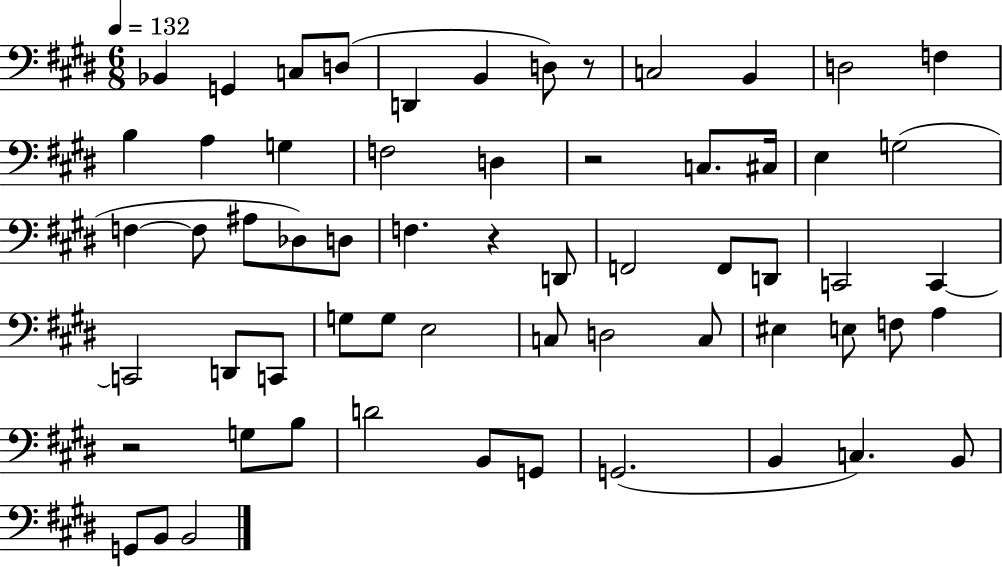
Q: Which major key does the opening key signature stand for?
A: E major